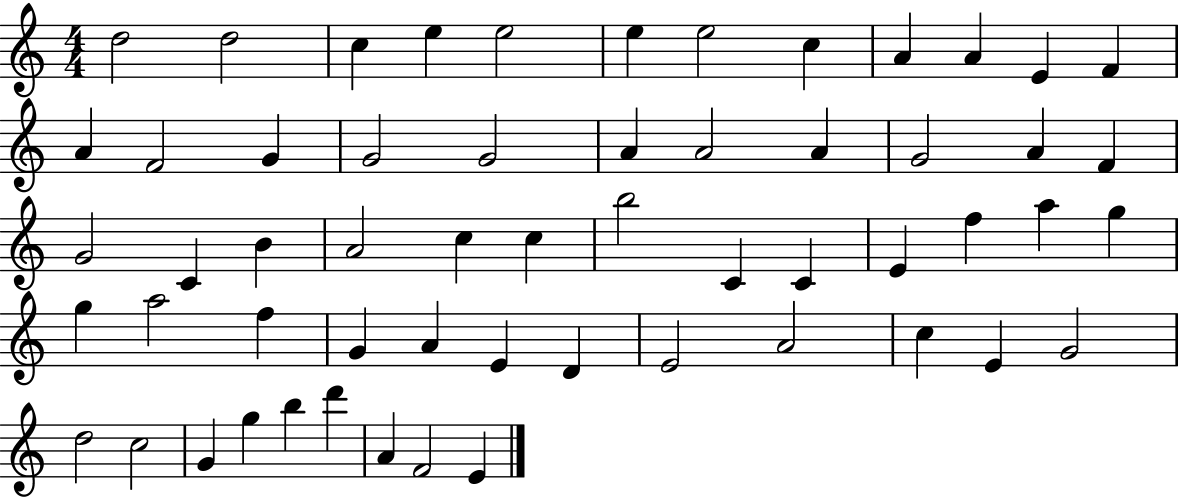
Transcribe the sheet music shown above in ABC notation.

X:1
T:
M:4/4
L:1/8
K:C
d4 d4 | c2 e2 e4 | e2 e4 c2 | A2 A2 E2 F2 |
A2 F4 G2 | G4 G4 | A2 A4 A2 | G4 A2 F2 |
G4 C2 B2 | A4 c2 c2 | b4 C2 C2 | E2 f2 a2 g2 |
g2 a4 f2 | G2 A2 E2 D2 | E4 A4 | c2 E2 G4 |
d4 c4 | G2 g2 b2 d'2 | A2 F4 E2 |]